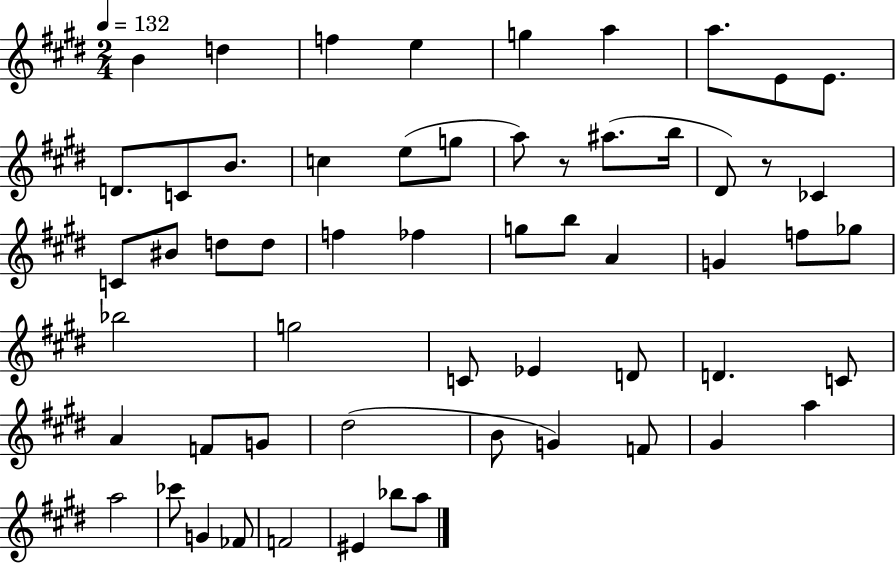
X:1
T:
M:2/4
L:1/8
Q:1/4=132
K:E
B2 =d2 | =f2 e2 | =g2 a2 | a3/2 E E3/2 |
=D3/2 =C B3/2 | =c2 (e =g | a) z (^a3/2 b/2 | D) z _C2 |
=C ^B =d =d | =f2 _f2 | =g b A2 | =G2 =f _g |
_b4 | =g4 | =C _E2 =D | =D3 =C |
A2 =F =G | (d4 | B =G2) =F | G2 a2 |
a4 | _c' =G2 _F | =F4 | ^E2 _b a |]